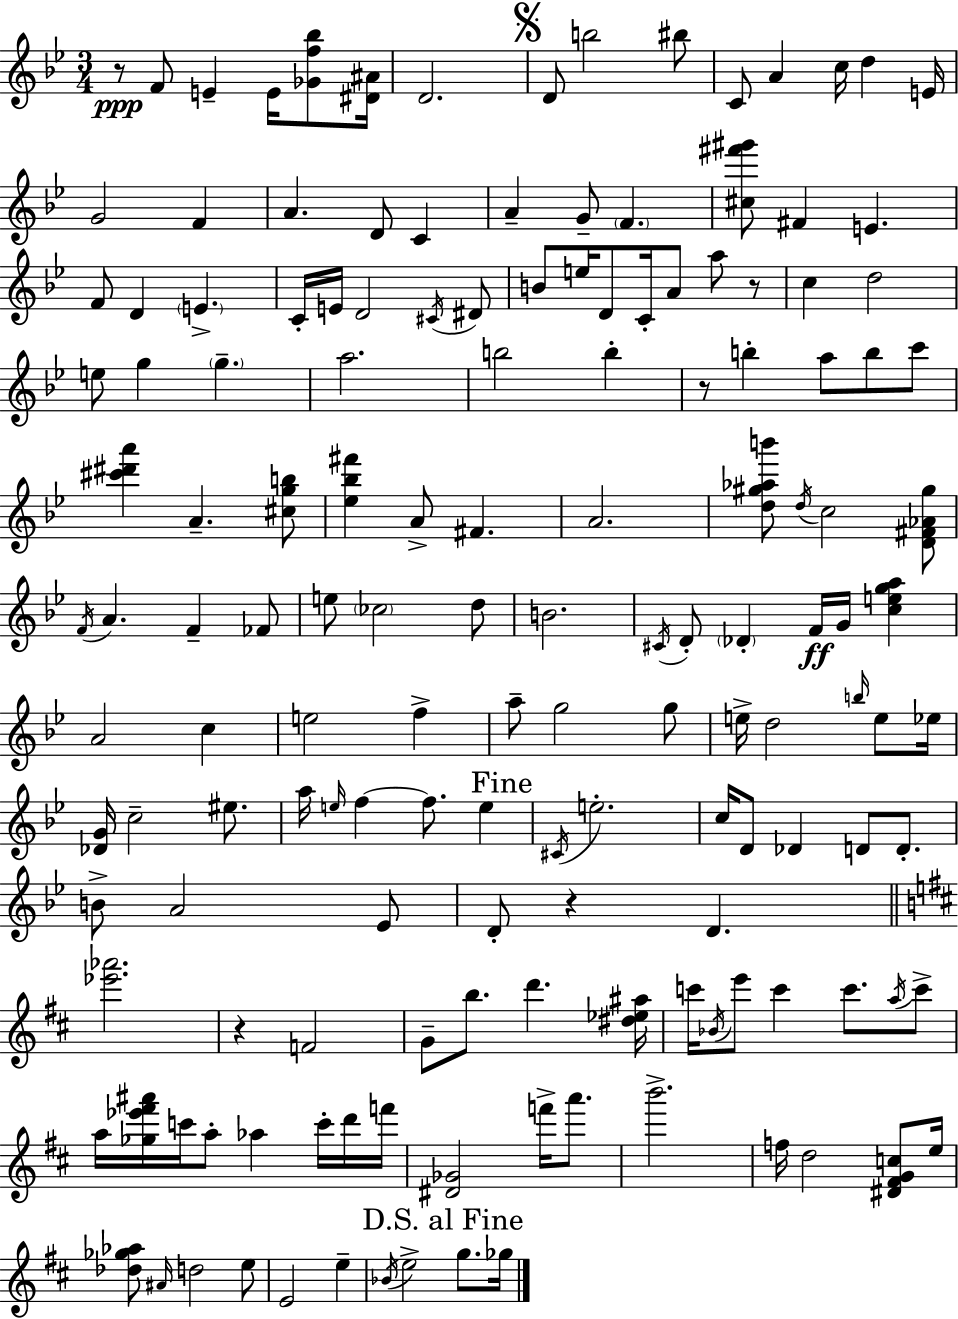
R/e F4/e E4/q E4/s [Gb4,F5,Bb5]/e [D#4,A#4]/s D4/h. D4/e B5/h B#5/e C4/e A4/q C5/s D5/q E4/s G4/h F4/q A4/q. D4/e C4/q A4/q G4/e F4/q. [C#5,F#6,G#6]/e F#4/q E4/q. F4/e D4/q E4/q. C4/s E4/s D4/h {C#4/s} D#4/e B4/e E5/s D4/e C4/s A4/e A5/e R/e C5/q D5/h E5/e G5/q G5/q. A5/h. B5/h B5/q R/e B5/q A5/e B5/e C6/e [C#6,D#6,A6]/q A4/q. [C#5,G5,B5]/e [Eb5,Bb5,F#6]/q A4/e F#4/q. A4/h. [D5,G#5,Ab5,B6]/e {D5/s} C5/h [D4,F#4,Ab4,G#5]/e {F4/s} A4/q. F4/q Fb4/e E5/e Cb5/h D5/e B4/h. {C#4/s} D4/e Db4/q F4/s G4/s [C5,E5,G5,A5]/q A4/h C5/q E5/h F5/q A5/e G5/h G5/e E5/s D5/h {B5/s} E5/e Eb5/s [Db4,G4]/s C5/h E#5/e. A5/s {E5/s} F5/q F5/e. E5/q {C#4/s} E5/h. C5/s D4/e Db4/q D4/e D4/e. B4/e A4/h Eb4/e D4/e R/q D4/q. [Eb6,Ab6]/h. R/q F4/h G4/e B5/e. D6/q. [D#5,Eb5,A#5]/s C6/s {Bb4/s} E6/e C6/q C6/e. {A5/s} C6/e A5/s [Gb5,Eb6,F#6,A#6]/s C6/s A5/e Ab5/q C6/s D6/s F6/s [D#4,Gb4]/h F6/s A6/e. B6/h. F5/s D5/h [D#4,F#4,G4,C5]/e E5/s [Db5,Gb5,Ab5]/e {A#4/s} D5/h E5/e E4/h E5/q {Bb4/s} E5/h G5/e. Gb5/s